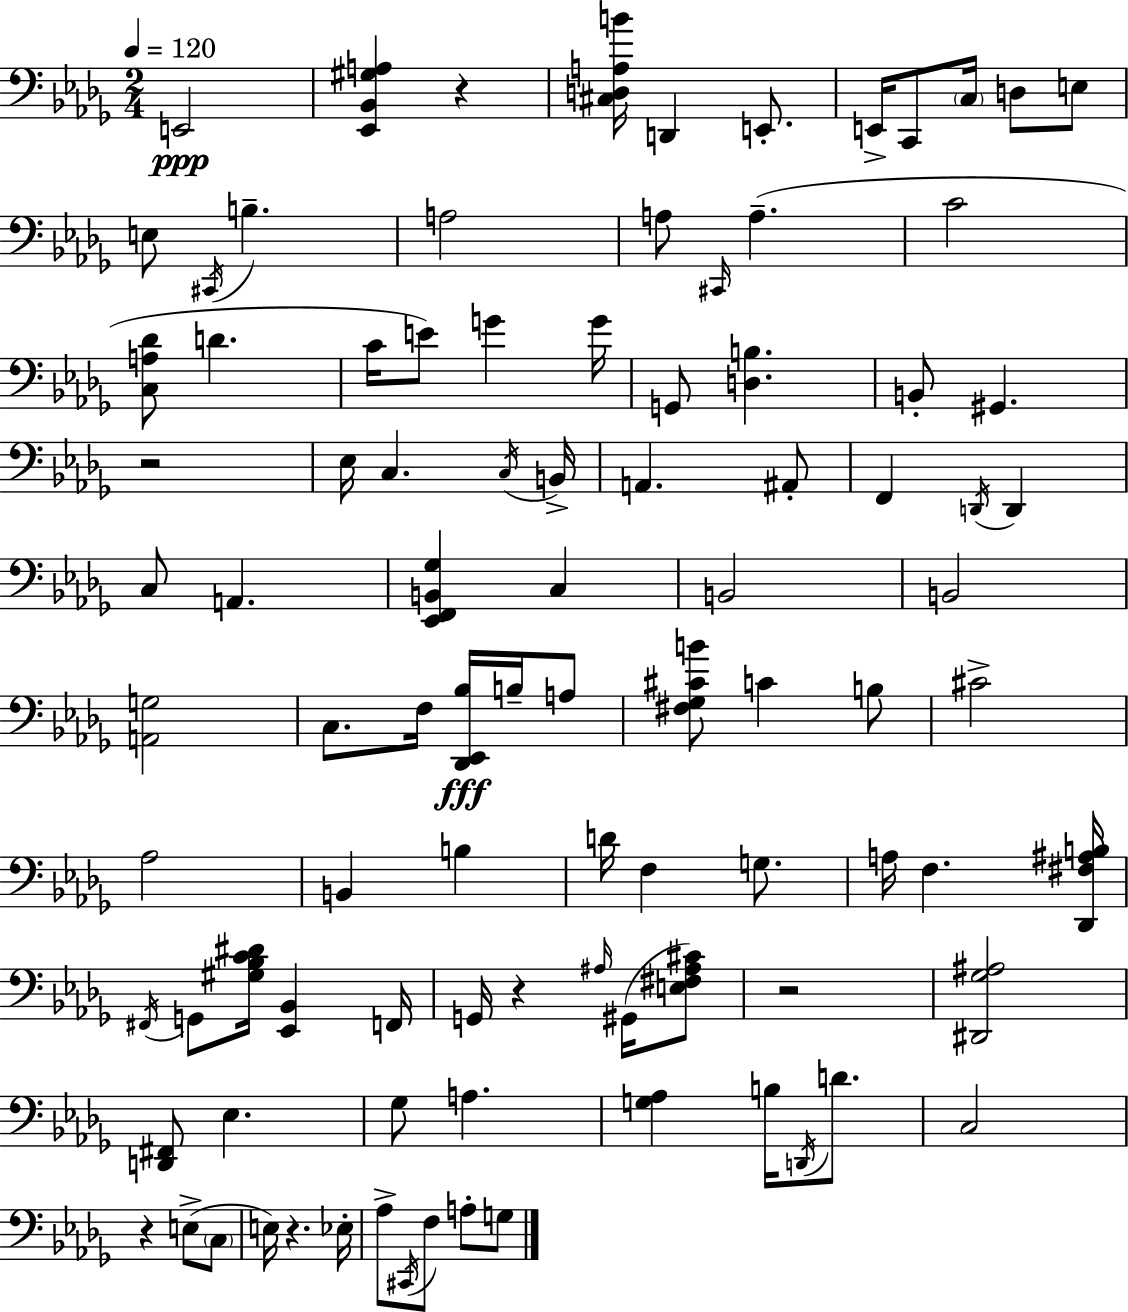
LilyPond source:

{
  \clef bass
  \numericTimeSignature
  \time 2/4
  \key bes \minor
  \tempo 4 = 120
  e,2\ppp | <ees, bes, gis a>4 r4 | <cis d a b'>16 d,4 e,8.-. | e,16-> c,8 \parenthesize c16 d8 e8 | \break e8 \acciaccatura { cis,16 } b4.-- | a2 | a8 \grace { cis,16 } a4.--( | c'2 | \break <c a des'>8 d'4. | c'16 e'8) g'4 g'16 | g,8 <d b>4. | b,8-. gis,4. | \break r2 | ees16 c4. \acciaccatura { c16 } b,16-> | a,4. ais,8-. | f,4 \acciaccatura { d,16 } d,4 | \break c8 a,4. | <ees, f, b, ges>4 c4 | b,2 | b,2 | \break <a, g>2 | c8. f16 <des, ees, bes>16\fff b16-- a8 | <fis ges cis' b'>8 c'4 b8 | cis'2-> | \break aes2 | b,4 b4 | d'16 f4 g8. | a16 f4. <des, fis ais b>16 | \break \acciaccatura { fis,16 } g,8 <gis bes c' dis'>16 <ees, bes,>4 f,16 | g,16 r4 \grace { ais16 }( gis,16 <e fis ais cis'>8) | r2 | <dis, ges ais>2 | \break <d, fis,>8 ees4. | ges8 a4. | <g aes>4 b16 \acciaccatura { d,16 } d'8. | c2 | \break r4 e8->( \parenthesize c8 | e16) r4. ees16-. | aes8-> \acciaccatura { cis,16 } f8 a8-. g8 | \bar "|."
}